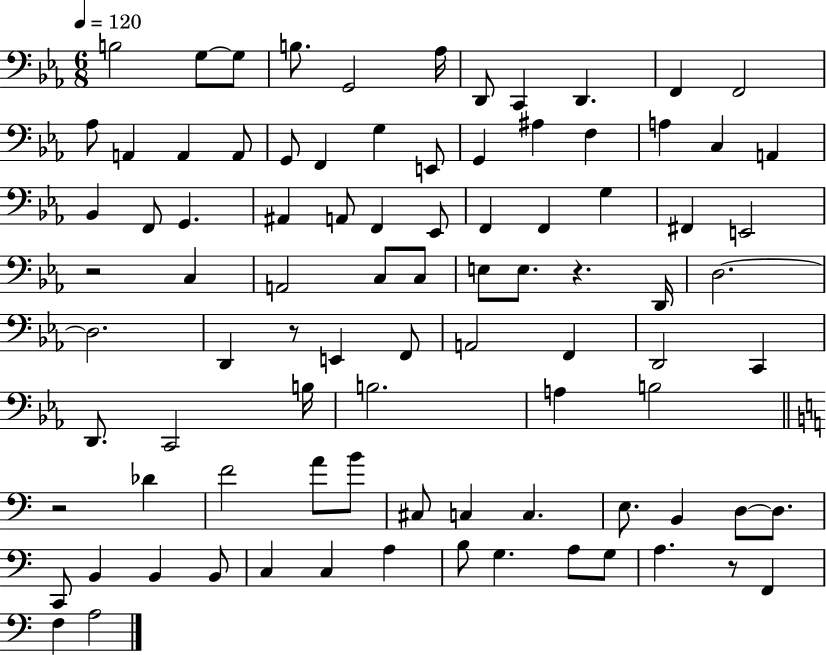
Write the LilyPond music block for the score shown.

{
  \clef bass
  \numericTimeSignature
  \time 6/8
  \key ees \major
  \tempo 4 = 120
  b2 g8~ g8 | b8. g,2 aes16 | d,8 c,4 d,4. | f,4 f,2 | \break aes8 a,4 a,4 a,8 | g,8 f,4 g4 e,8 | g,4 ais4 f4 | a4 c4 a,4 | \break bes,4 f,8 g,4. | ais,4 a,8 f,4 ees,8 | f,4 f,4 g4 | fis,4 e,2 | \break r2 c4 | a,2 c8 c8 | e8 e8. r4. d,16 | d2.~ | \break d2. | d,4 r8 e,4 f,8 | a,2 f,4 | d,2 c,4 | \break d,8. c,2 b16 | b2. | a4 b2 | \bar "||" \break \key c \major r2 des'4 | f'2 a'8 b'8 | cis8 c4 c4. | e8. b,4 d8~ d8. | \break c,8 b,4 b,4 b,8 | c4 c4 a4 | b8 g4. a8 g8 | a4. r8 f,4 | \break f4 a2 | \bar "|."
}